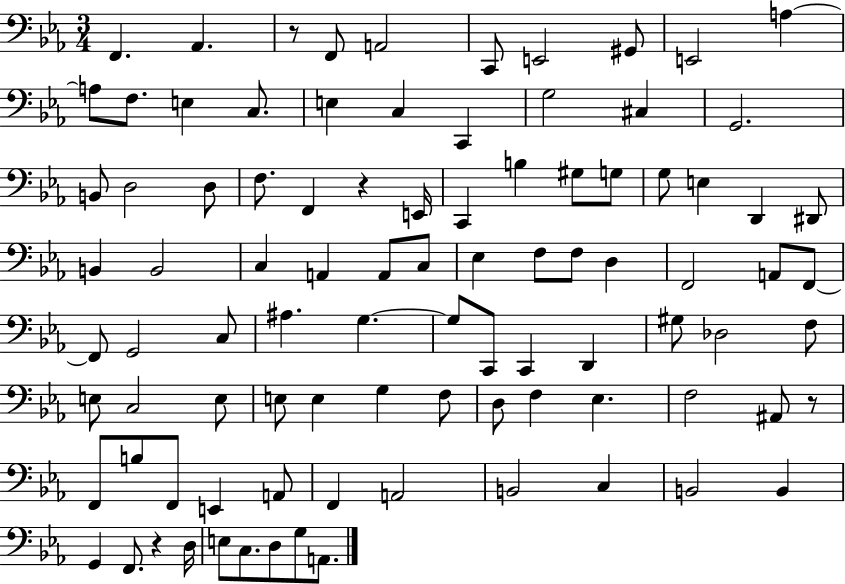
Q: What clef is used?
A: bass